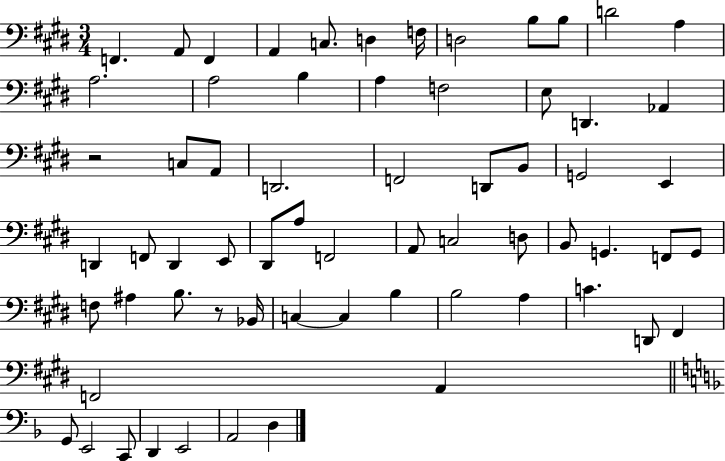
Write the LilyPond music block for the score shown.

{
  \clef bass
  \numericTimeSignature
  \time 3/4
  \key e \major
  f,4. a,8 f,4 | a,4 c8. d4 f16 | d2 b8 b8 | d'2 a4 | \break a2. | a2 b4 | a4 f2 | e8 d,4. aes,4 | \break r2 c8 a,8 | d,2. | f,2 d,8 b,8 | g,2 e,4 | \break d,4 f,8 d,4 e,8 | dis,8 a8 f,2 | a,8 c2 d8 | b,8 g,4. f,8 g,8 | \break f8 ais4 b8. r8 bes,16 | c4~ c4 b4 | b2 a4 | c'4. d,8 fis,4 | \break f,2 a,4 | \bar "||" \break \key f \major g,8 e,2 c,8 | d,4 e,2 | a,2 d4 | \bar "|."
}